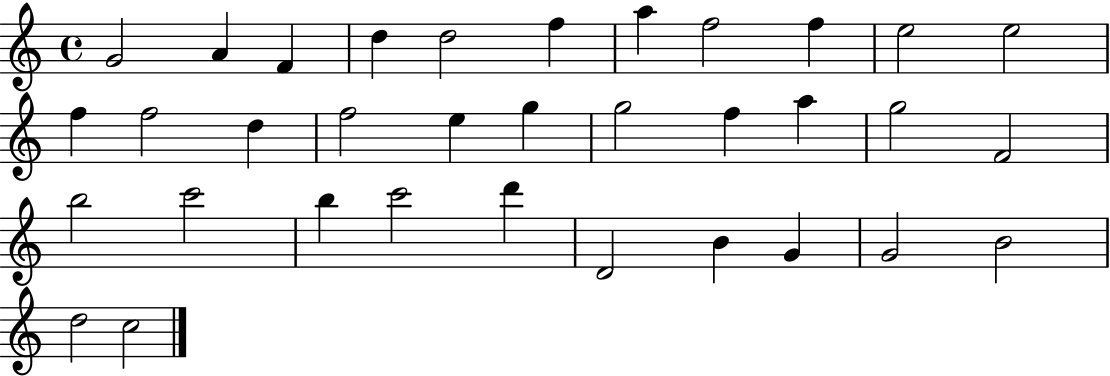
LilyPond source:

{
  \clef treble
  \time 4/4
  \defaultTimeSignature
  \key c \major
  g'2 a'4 f'4 | d''4 d''2 f''4 | a''4 f''2 f''4 | e''2 e''2 | \break f''4 f''2 d''4 | f''2 e''4 g''4 | g''2 f''4 a''4 | g''2 f'2 | \break b''2 c'''2 | b''4 c'''2 d'''4 | d'2 b'4 g'4 | g'2 b'2 | \break d''2 c''2 | \bar "|."
}